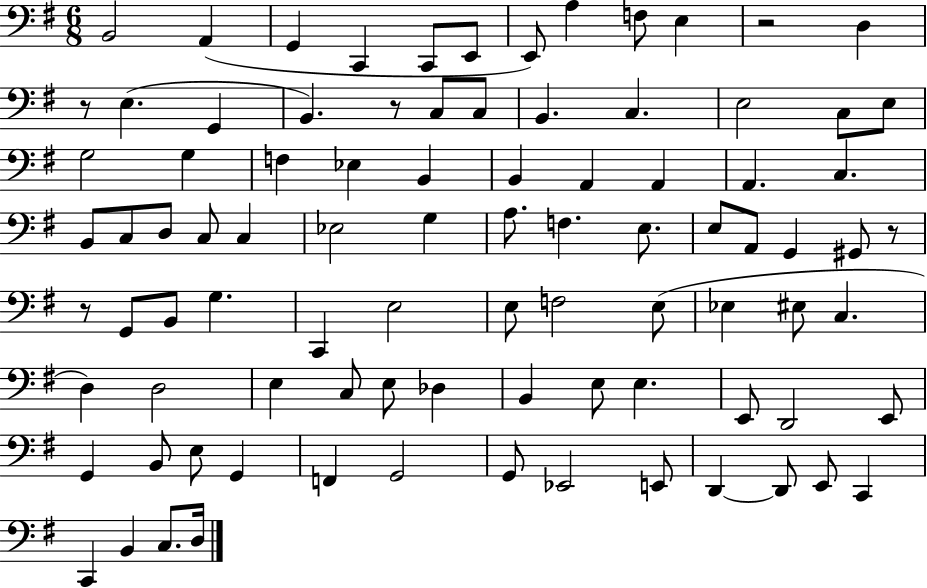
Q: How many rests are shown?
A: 5